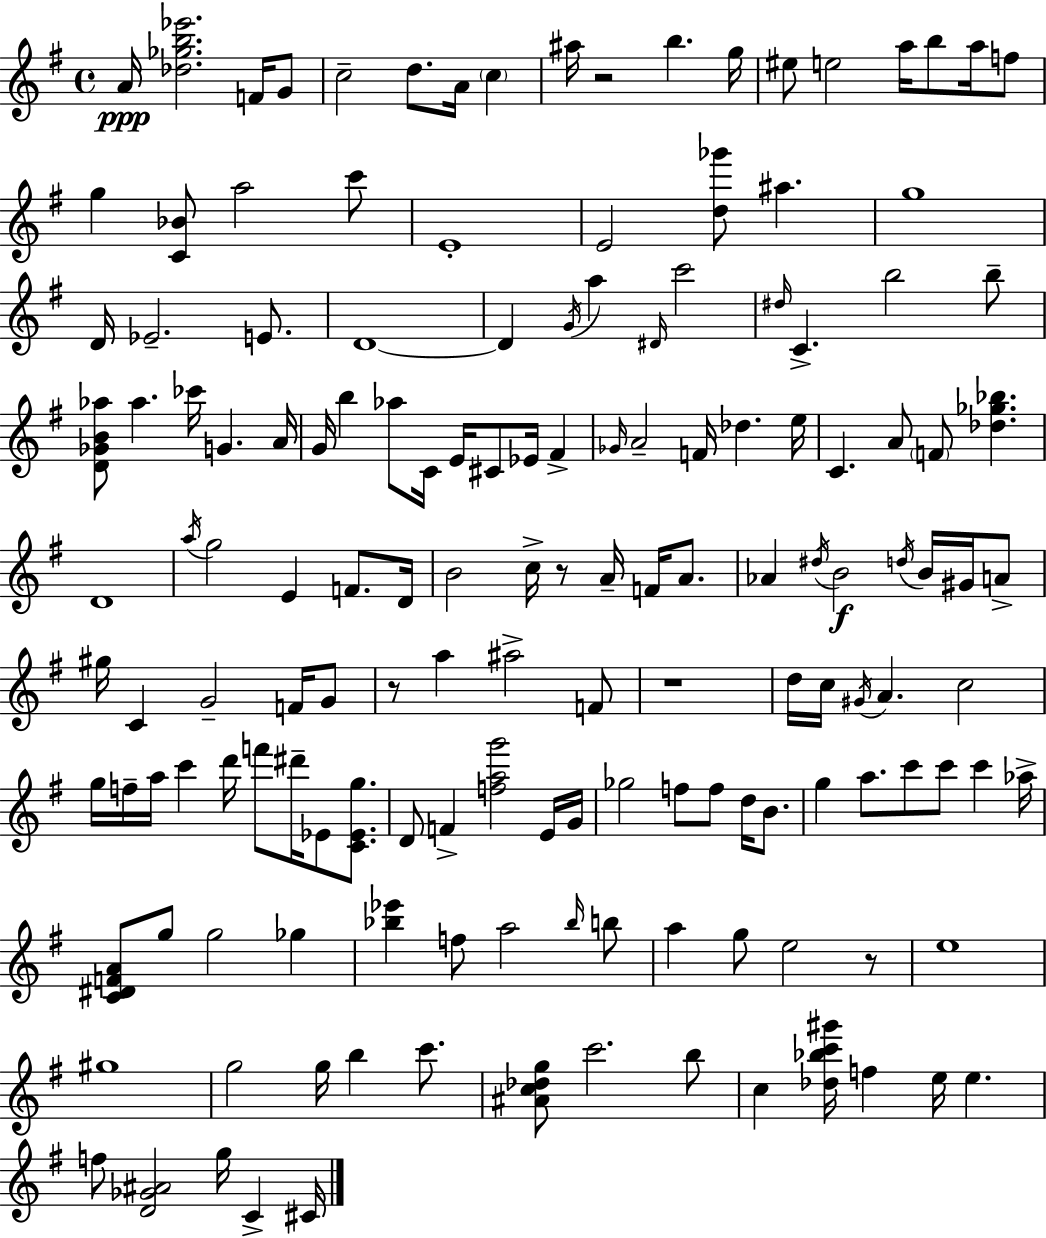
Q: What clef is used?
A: treble